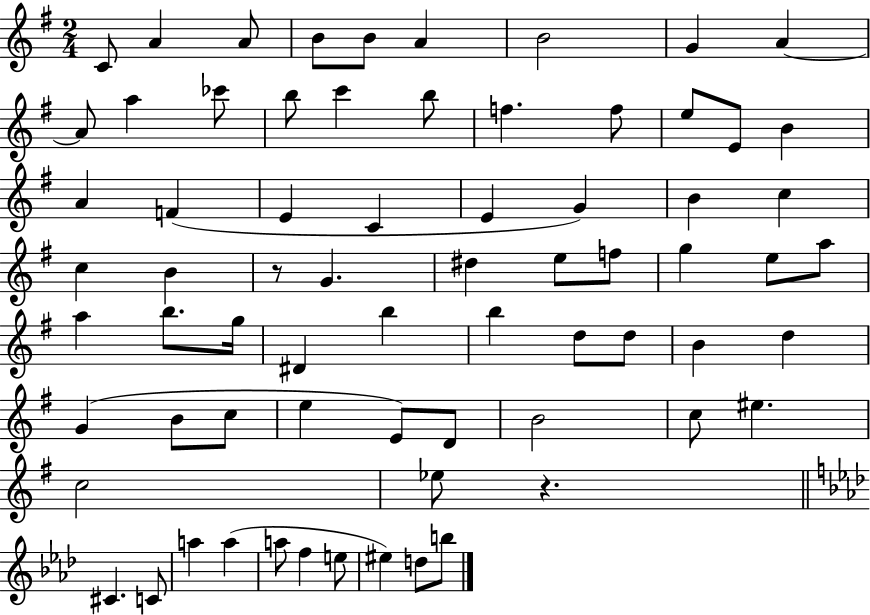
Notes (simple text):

C4/e A4/q A4/e B4/e B4/e A4/q B4/h G4/q A4/q A4/e A5/q Cb6/e B5/e C6/q B5/e F5/q. F5/e E5/e E4/e B4/q A4/q F4/q E4/q C4/q E4/q G4/q B4/q C5/q C5/q B4/q R/e G4/q. D#5/q E5/e F5/e G5/q E5/e A5/e A5/q B5/e. G5/s D#4/q B5/q B5/q D5/e D5/e B4/q D5/q G4/q B4/e C5/e E5/q E4/e D4/e B4/h C5/e E#5/q. C5/h Eb5/e R/q. C#4/q. C4/e A5/q A5/q A5/e F5/q E5/e E#5/q D5/e B5/e